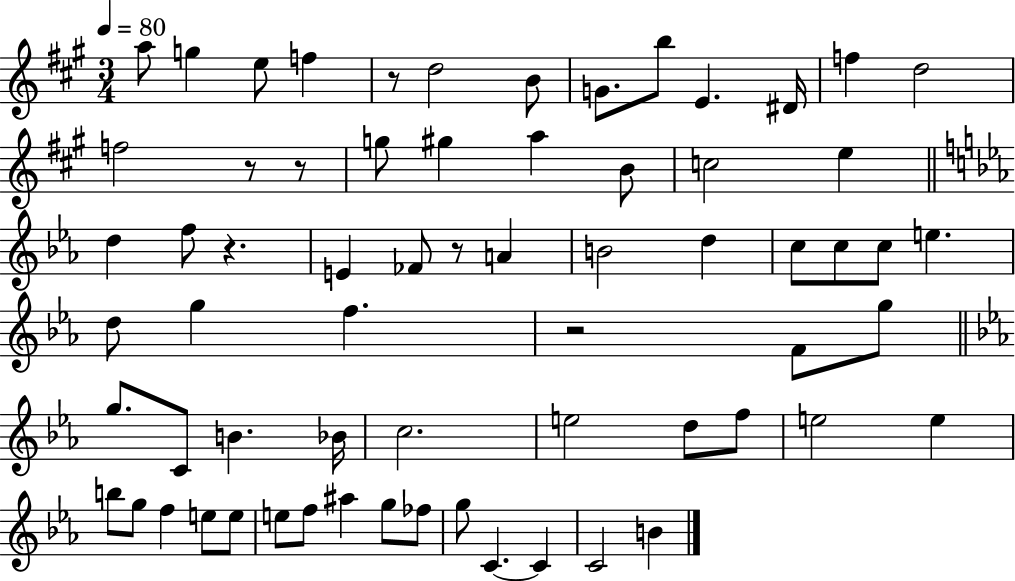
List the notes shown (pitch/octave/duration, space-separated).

A5/e G5/q E5/e F5/q R/e D5/h B4/e G4/e. B5/e E4/q. D#4/s F5/q D5/h F5/h R/e R/e G5/e G#5/q A5/q B4/e C5/h E5/q D5/q F5/e R/q. E4/q Fb4/e R/e A4/q B4/h D5/q C5/e C5/e C5/e E5/q. D5/e G5/q F5/q. R/h F4/e G5/e G5/e. C4/e B4/q. Bb4/s C5/h. E5/h D5/e F5/e E5/h E5/q B5/e G5/e F5/q E5/e E5/e E5/e F5/e A#5/q G5/e Fb5/e G5/e C4/q. C4/q C4/h B4/q